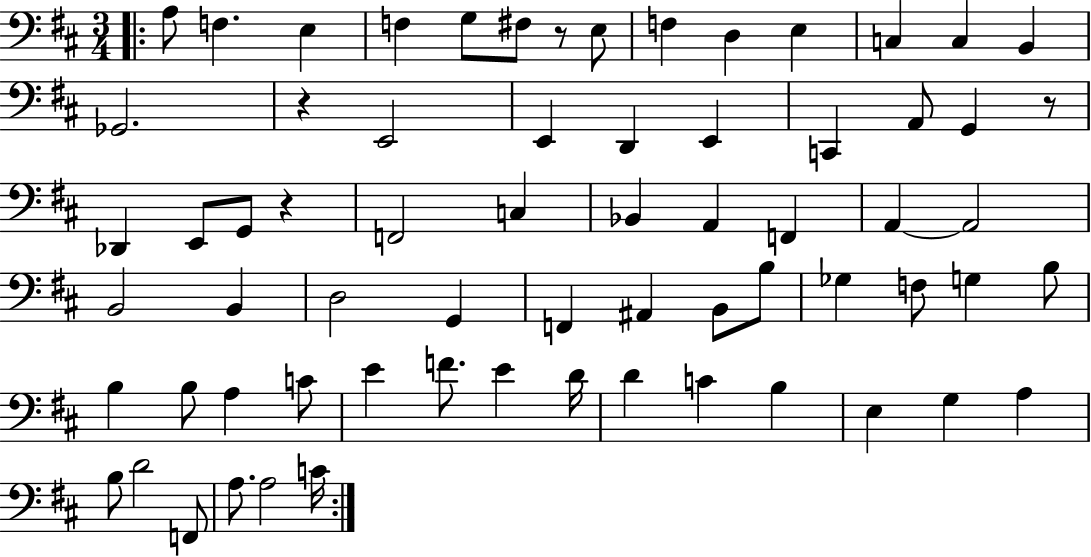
{
  \clef bass
  \numericTimeSignature
  \time 3/4
  \key d \major
  \repeat volta 2 { \bar ".|:" a8 f4. e4 | f4 g8 fis8 r8 e8 | f4 d4 e4 | c4 c4 b,4 | \break ges,2. | r4 e,2 | e,4 d,4 e,4 | c,4 a,8 g,4 r8 | \break des,4 e,8 g,8 r4 | f,2 c4 | bes,4 a,4 f,4 | a,4~ a,2 | \break b,2 b,4 | d2 g,4 | f,4 ais,4 b,8 b8 | ges4 f8 g4 b8 | \break b4 b8 a4 c'8 | e'4 f'8. e'4 d'16 | d'4 c'4 b4 | e4 g4 a4 | \break b8 d'2 f,8 | a8. a2 c'16 | }
}